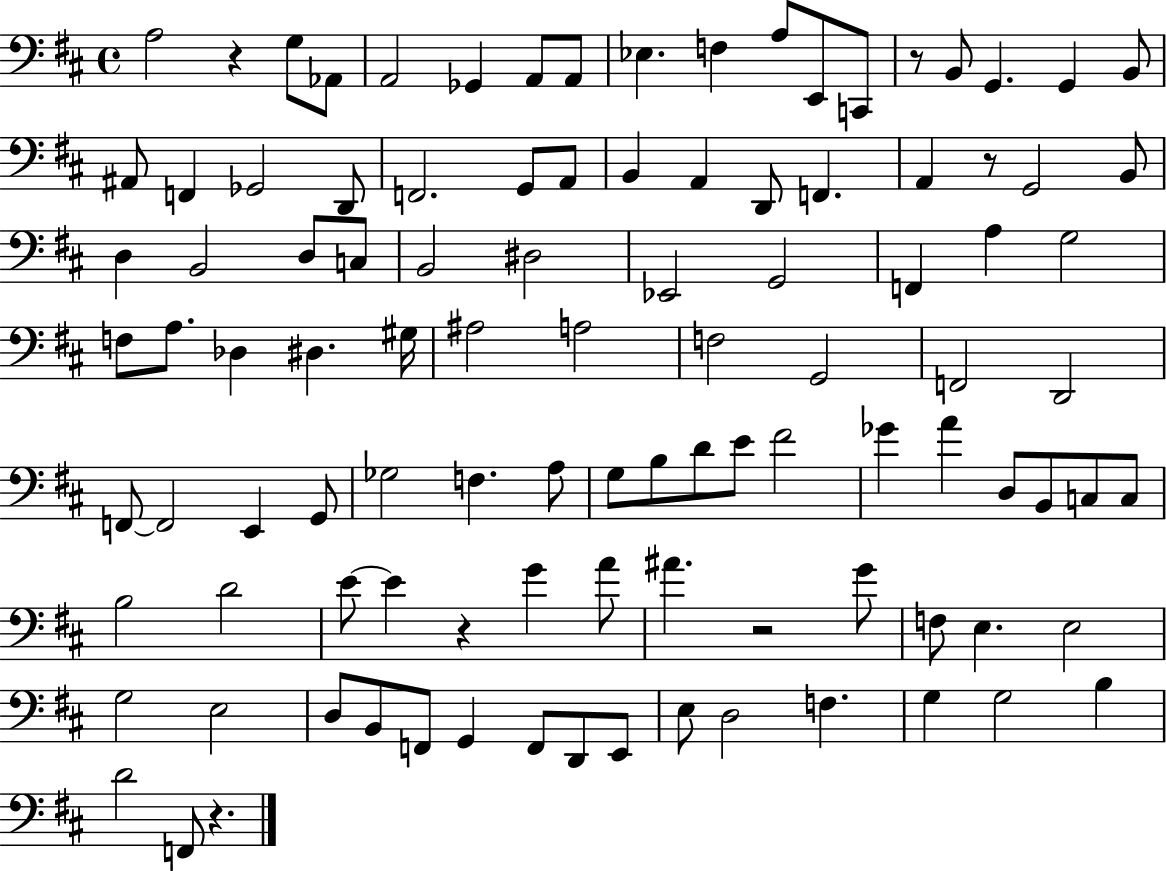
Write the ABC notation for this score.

X:1
T:
M:C
L:1/8
K:D clef=bass
A,4 z2 G, _A,, | A,,4 _G,,2 A,, A,, | _E,3 =F,2 A, =E,, =C,, | z B,, G,,3 G,,2 B,, |
^A,, =F,,2 _G,,4 D,, | =F,,6 G,, A,, | B,,2 A,,2 D,, =F,,3 | A,,2 z G,,4 B,, |
D,2 B,,4 D, =C, | B,,4 ^D,4 | _E,,4 G,,4 | =F,,2 A,2 G,4 |
=F, A,3/2 _D,2 ^D,3 ^G,/2 | ^A,4 =A,4 | =F,4 G,,4 | =F,,4 D,,4 |
=F,,- =F,,4 E,,2 G,, | _G,4 =F,3 A, | G, B, D E F4 | _G2 A2 D, B,, =C, =C, |
B,4 D4 | E- E2 z2 G2 A | ^A3 z4 G | =F, E,3 E,4 |
G,4 E,4 | D, B,, =F,, G,,2 =F,, D,, E,, | E, D,4 =F,3 | G,2 G,4 B,2 |
D4 =F,, z3 |]